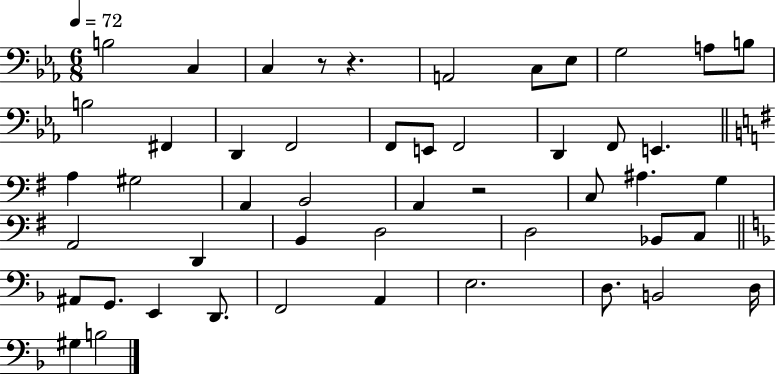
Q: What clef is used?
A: bass